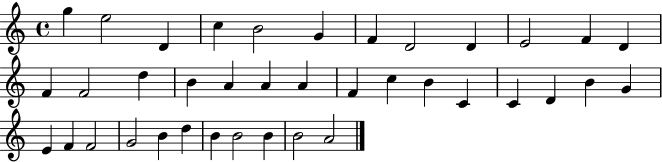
X:1
T:
M:C
L:1/8
K:C
g2 e4 D2 | c2 B4 G2 | F2 D4 D2 | E4 F2 D2 |
F2 F4 d2 | B2 A2 A2 A2 | F2 c2 B2 C2 | C2 D2 B2 G2 |
E2 F2 F4 | G4 B2 d2 | B2 B4 B2 | B4 A4 |]